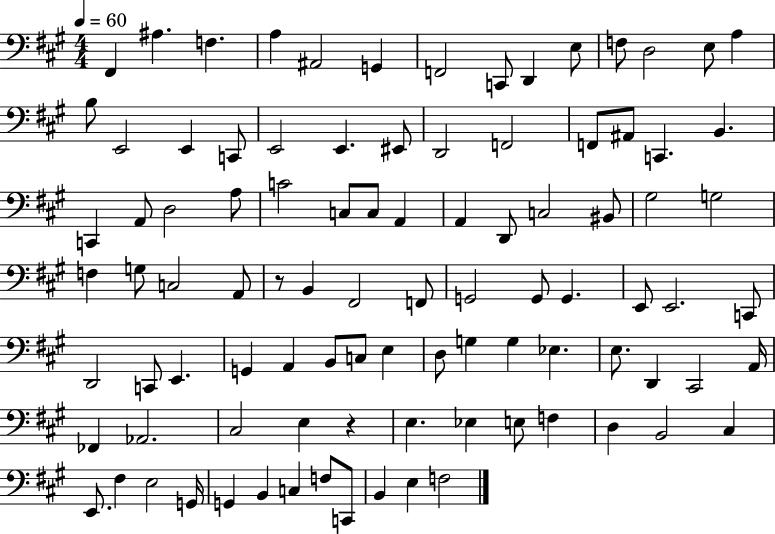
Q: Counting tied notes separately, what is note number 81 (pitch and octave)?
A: C#3